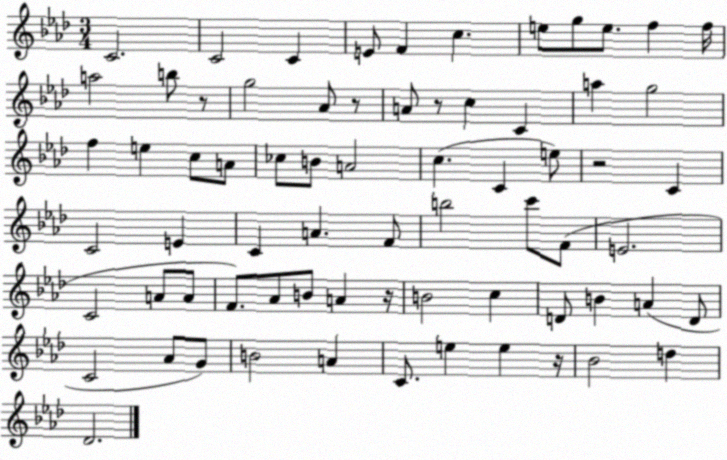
X:1
T:
M:3/4
L:1/8
K:Ab
C6 | C4 C2 | =E F2 c3 | =e g =e3/2 f2 f/2 |
=a4 =b z | g4 A z | =A z c2 C2 | =a2 g4 |
f2 =e2 c =A | _c =B =A4 | (c3 C2 =e) | z4 C2 |
C4 =E2 | C2 =A3 F | =b4 c' (F | =E6 |
C4 =A =A | F3/2) A =B =A2 z/2 | =B4 c2 | =D =B2 (=A2 =D |
C4 A G) | =B4 =A2 | C3/2 =e2 =e2 z/2 | B4 =d2 |
D6 |]